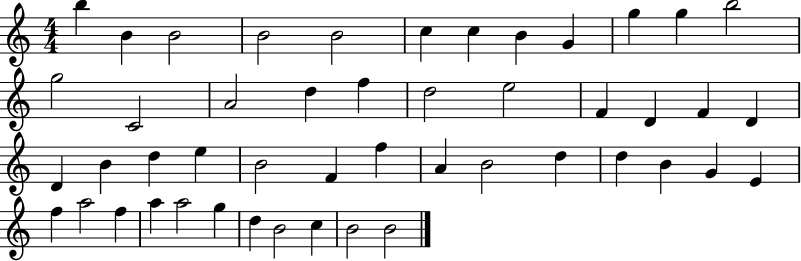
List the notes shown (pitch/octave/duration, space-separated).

B5/q B4/q B4/h B4/h B4/h C5/q C5/q B4/q G4/q G5/q G5/q B5/h G5/h C4/h A4/h D5/q F5/q D5/h E5/h F4/q D4/q F4/q D4/q D4/q B4/q D5/q E5/q B4/h F4/q F5/q A4/q B4/h D5/q D5/q B4/q G4/q E4/q F5/q A5/h F5/q A5/q A5/h G5/q D5/q B4/h C5/q B4/h B4/h